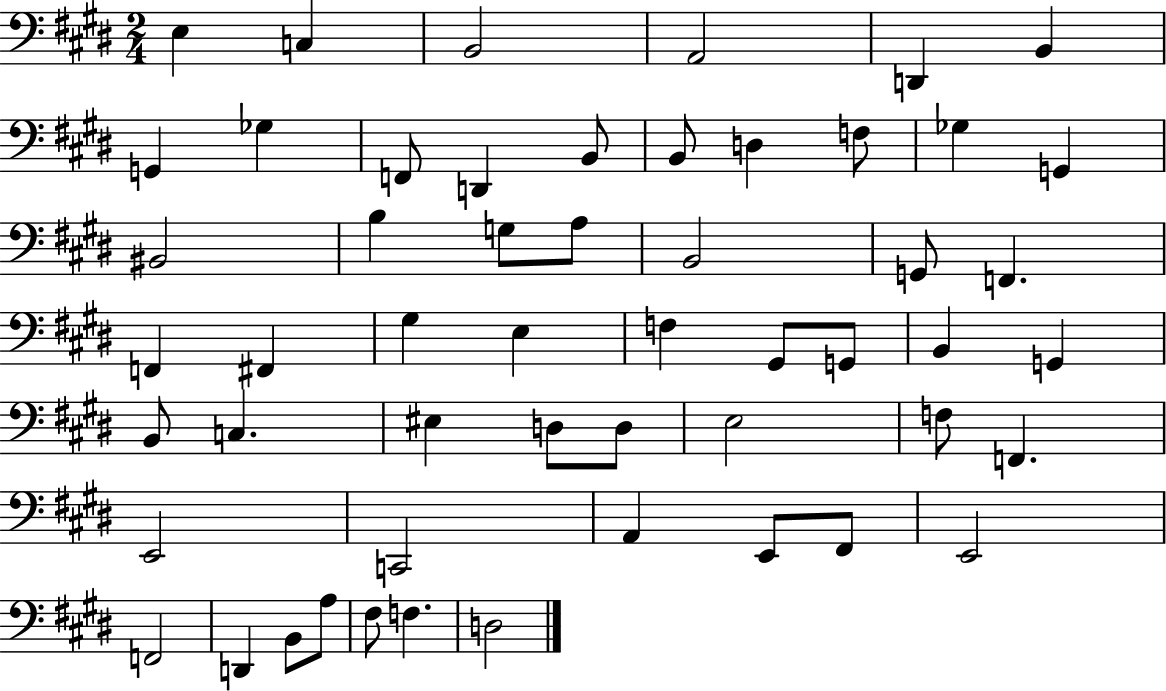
E3/q C3/q B2/h A2/h D2/q B2/q G2/q Gb3/q F2/e D2/q B2/e B2/e D3/q F3/e Gb3/q G2/q B#2/h B3/q G3/e A3/e B2/h G2/e F2/q. F2/q F#2/q G#3/q E3/q F3/q G#2/e G2/e B2/q G2/q B2/e C3/q. E#3/q D3/e D3/e E3/h F3/e F2/q. E2/h C2/h A2/q E2/e F#2/e E2/h F2/h D2/q B2/e A3/e F#3/e F3/q. D3/h